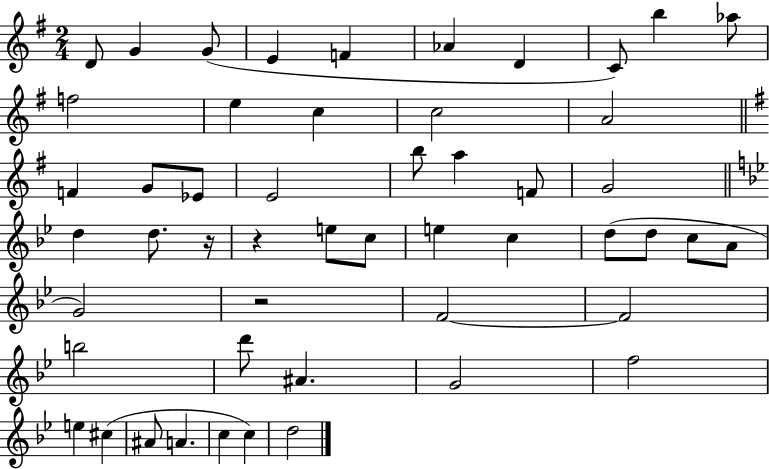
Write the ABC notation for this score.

X:1
T:
M:2/4
L:1/8
K:G
D G2 (G | E2 =F2 | _A2 D2 | C) b2 _a |
=f4 | e2 c2 | c4 | A4 ||
K:Em
=F2 G _E | E4 | b a2 =F | G4 ||
K:Bb
d2 d3/2 z/2 | z2 =e c | =e2 c2 | (d d c A |
G4) | z4 | F4- | F4 |
=b4 | d' ^A3 | G4 | f4 |
=e2 (^c2 | ^A =A3 | c2 c2) | d4 |]